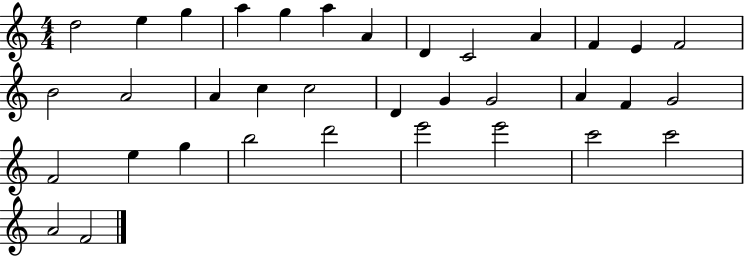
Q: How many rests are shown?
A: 0